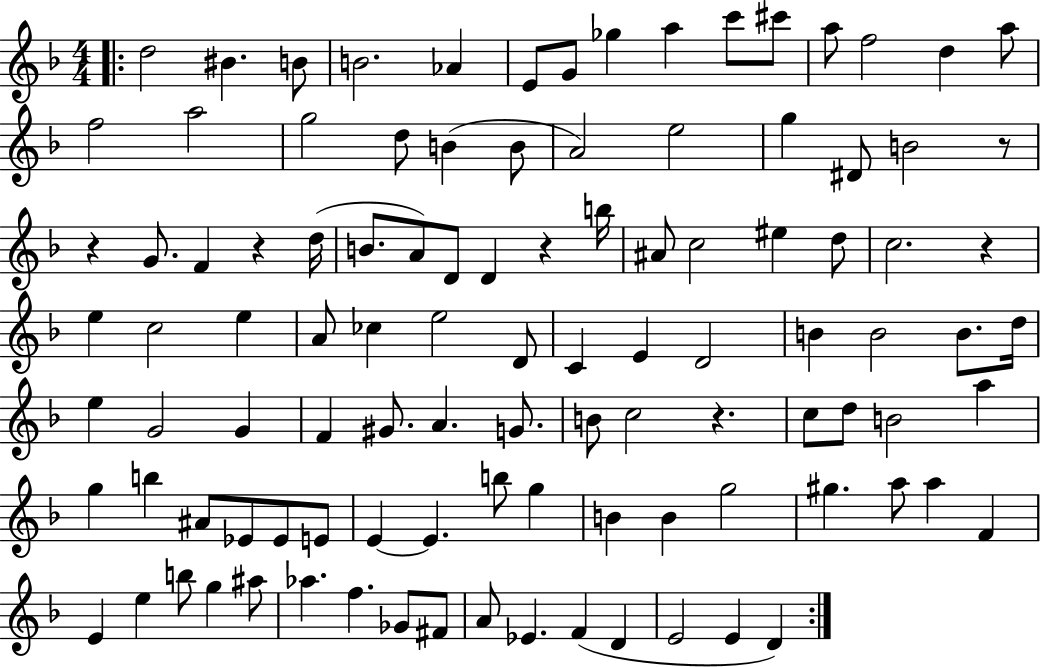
D5/h B#4/q. B4/e B4/h. Ab4/q E4/e G4/e Gb5/q A5/q C6/e C#6/e A5/e F5/h D5/q A5/e F5/h A5/h G5/h D5/e B4/q B4/e A4/h E5/h G5/q D#4/e B4/h R/e R/q G4/e. F4/q R/q D5/s B4/e. A4/e D4/e D4/q R/q B5/s A#4/e C5/h E#5/q D5/e C5/h. R/q E5/q C5/h E5/q A4/e Cb5/q E5/h D4/e C4/q E4/q D4/h B4/q B4/h B4/e. D5/s E5/q G4/h G4/q F4/q G#4/e. A4/q. G4/e. B4/e C5/h R/q. C5/e D5/e B4/h A5/q G5/q B5/q A#4/e Eb4/e Eb4/e E4/e E4/q E4/q. B5/e G5/q B4/q B4/q G5/h G#5/q. A5/e A5/q F4/q E4/q E5/q B5/e G5/q A#5/e Ab5/q. F5/q. Gb4/e F#4/e A4/e Eb4/q. F4/q D4/q E4/h E4/q D4/q